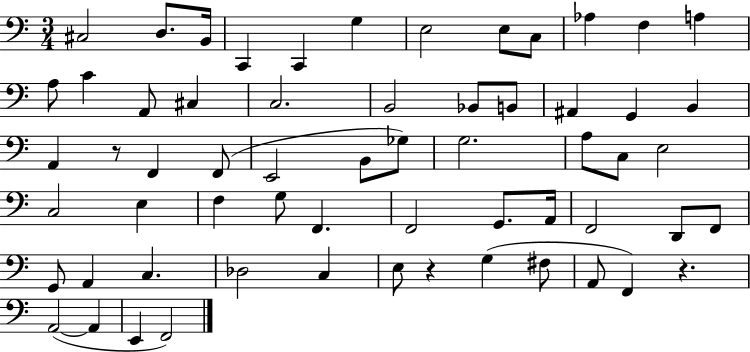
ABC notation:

X:1
T:
M:3/4
L:1/8
K:C clef=bass
^C,4 D,3/2 B,,/2 | C,,2 C,,2 G,2 | E,4 E, C, | _A,2 F,2 =A,2 |
A, C2 A,, ^C,2 | C,6 | B,,4 _B,, =B,, | ^A,,2 G,,2 B,,2 |
A,,2 z F,,2 (F,, | E,,4 B,, _G,) | G,6 | A, C, E,4 |
C,4 E,2 | F,2 G, F,,3 | F,,4 G,,3/2 A,,/2 | F,,4 D,, F,, |
G,, A,,2 C,3 | _D,4 C,2 | E, z2 (G,2 ^F, | A,, F,,2) z3 |
(A,,4- A,,2 | E,,2 F,,4) |]